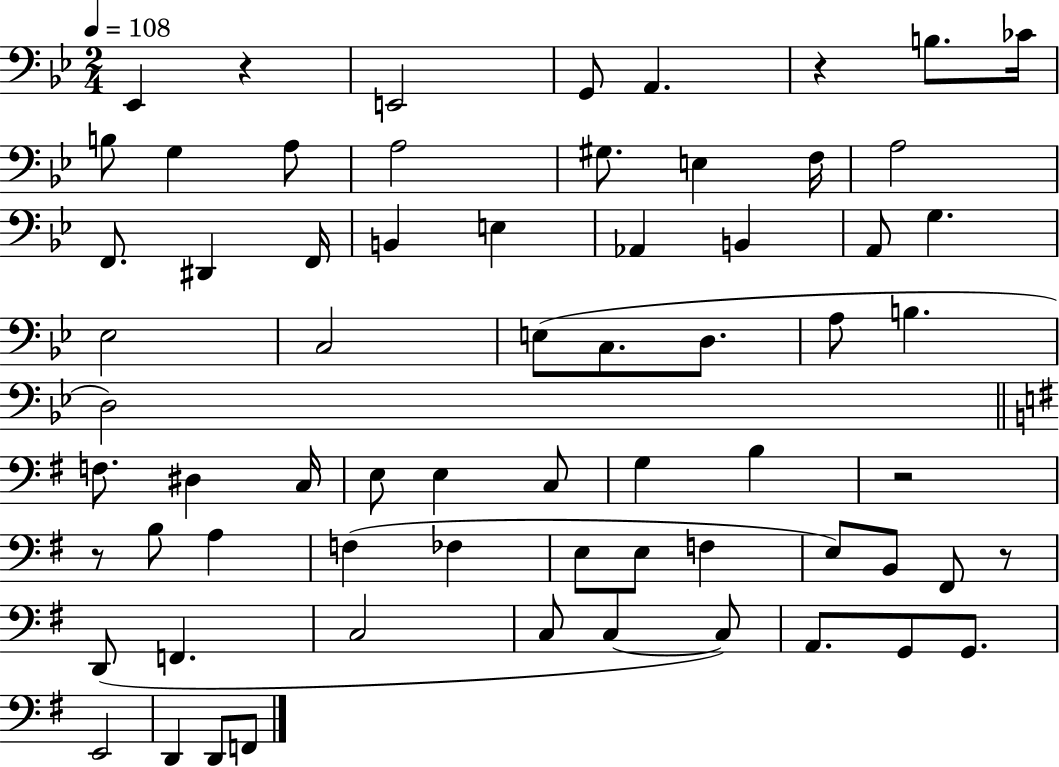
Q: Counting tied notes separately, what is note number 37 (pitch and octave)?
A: C3